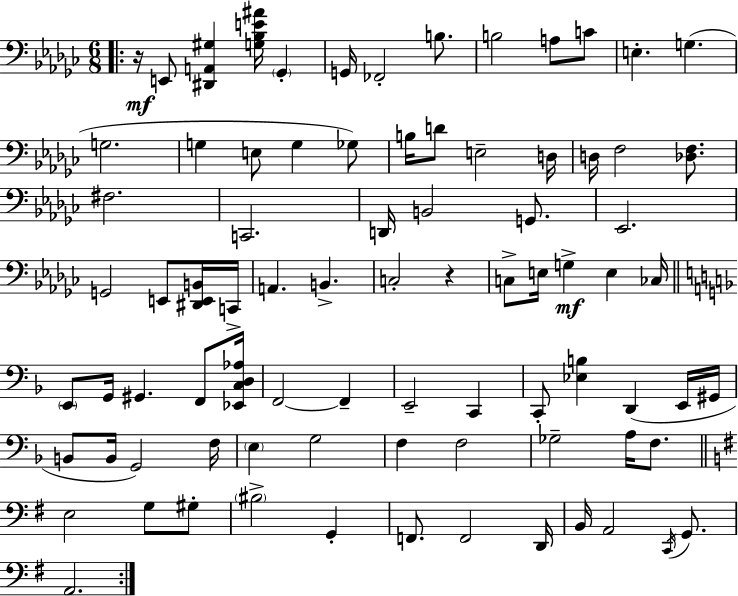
X:1
T:
M:6/8
L:1/8
K:Ebm clef=bass
|: !mf!z/2 =E,, [^D,,=A,,^G,]2 [=G,B,=E^A]/2 ._G,,2 | =G,,/2 ._F,,4 =B,3/2 | =B,4 =A, =C | .=E,3 (=G,3 |
=G,6 | =G,2 =E, =G,2 _G,) | =B,/2 =D !tenuto!=E,4 =D,/2 | =D,/2 F,4 [_D,F,]3/2 |
^F,6 | =C,,6 | =D,,/2 =B,,4 =G,,3/2 | E,,6 |
=G,,4 =E,, [^D,,=E,,=B,,]/2 !accent!=C,,/2 | =A,,3 !accent!=B,,3 | .=C,4 z2 | !accent!=C, =E,/2 !mf!!accent!=G,2 =E,2 _C,/2 ||
K:F clef=bass
E,, G,,/2 ^G,,3 F,, [_E,,C,D,_A,]/2 | F,,4- !tenuto!F,,2 | !tenuto!E,,4 C,,2 | .C,, [_E,=B,]2 (D,,2 =E,,/2 ^G,,/2 |
=B,, =B,,/2 G,,4) F,/2 | E,2 G,4 | F,2 F,4 | !tenuto!_G,4 A,/2 F,3/2 ||
K:Em clef=bass
E,4 G, .^G, | !accent!^B,4 .G,,2 | =F,,3/2 =F,,4 D,,/2 | B,,/2 A,,4 {/C,,/2} G,,3/2 |
A,,6 :|